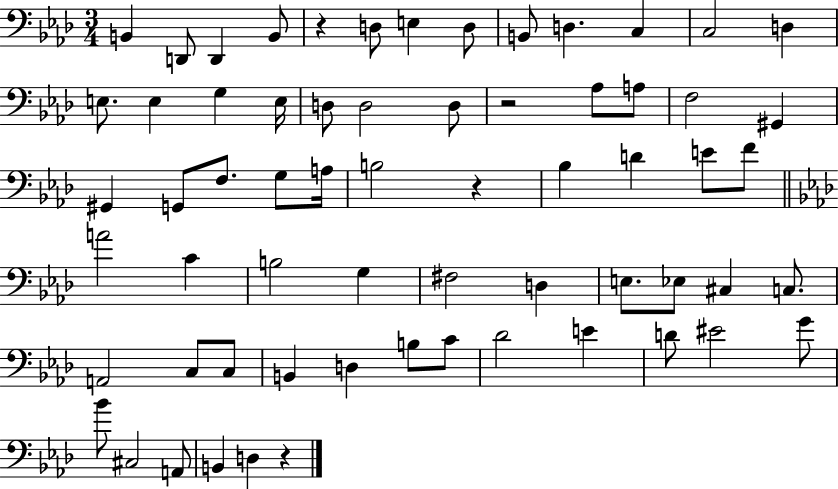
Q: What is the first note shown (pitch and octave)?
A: B2